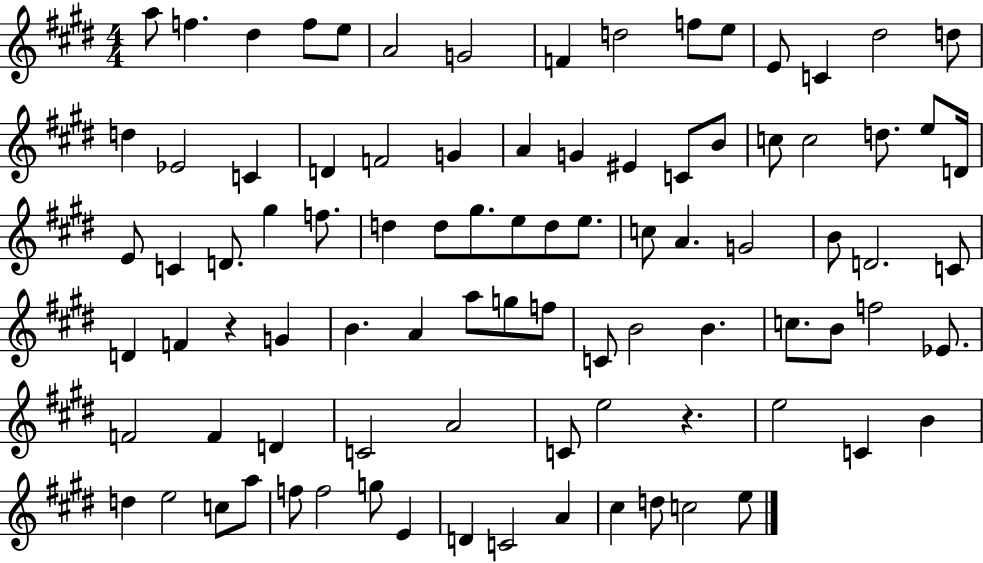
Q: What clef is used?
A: treble